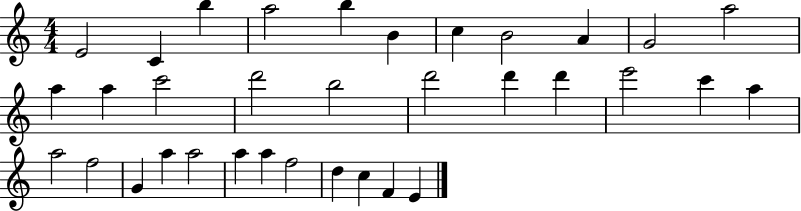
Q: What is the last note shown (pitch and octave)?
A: E4